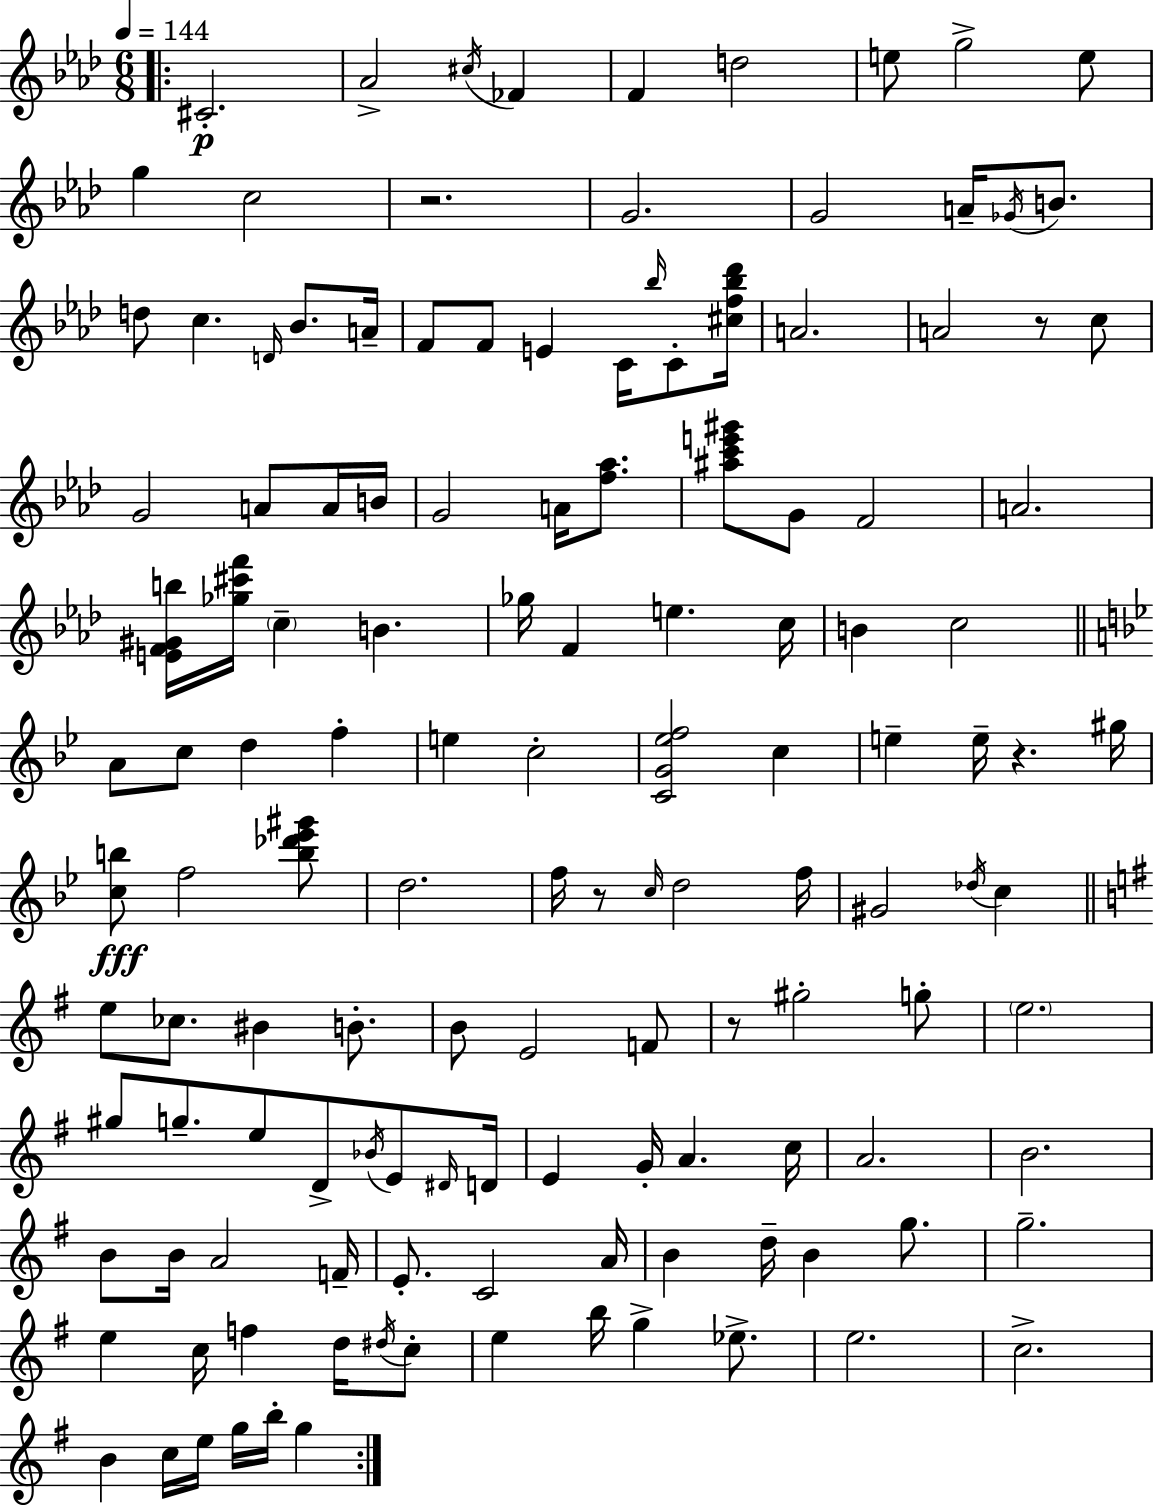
X:1
T:
M:6/8
L:1/8
Q:1/4=144
K:Fm
|: !p!.^C6 | !accent!A4 {/^c/2} _F2 | F2 =d4 | =e !accent!g4 =e |
g2 c4 | z6 | G6 | G4 !tenuto!=A/2 {/_G/2} =B3/2 |
=d c3 {=D/2} B3/2 !tenuto!=A/2 | F F =E2 C/2 {b/2} .C [^cfbd']/2 | =A6 | =A4 z c |
G4 =A =A/2 =B/2 | G4 =A/2 [f_a]3/2 | [^ac'=e'^g'] =G F4 | =A6 |
[=EF^G=b]/2 [_g^c'f']/2 !tenuto!=c2 =B3 | _g/2 F2 =e3 c/2 | =B2 c4 ||
K:Gm
A c d2 .f2 | =e2 .c4 | [CGef]4 c2 | !tenuto!=e2 !tenuto!=e/2 z3 ^g/2 |
!fff![c=b] f4 [=b_d'e'^g'] | d6 | f/2 z {c/2} d4 f/2 | ^G4 {/_d/2} c2 ||
K:Em
e _c3/2 ^B2 .=B3/2 | B E4 =F | z .^g4 .=g | e6 |
^g !tenuto!=g3/2 e !accent!D {/_B/2} E {^D/2} =D/2 | E2 .G/2 A3 c/2 | A6 | B6 |
B B/2 A4 !tenuto!=F/2 | .E3/2 C4 A/2 | B2 !tenuto!d/2 B2 g3/2 | !tenuto!g6 |
e2 c/2 =f2 d/2 {/^d/2} .c | e2 b/2 !accent!g2 !accent!_e3/2 | e6 | !accent!c6 |
B2 c/2 e/2 g/2 .b/2 g2 :|